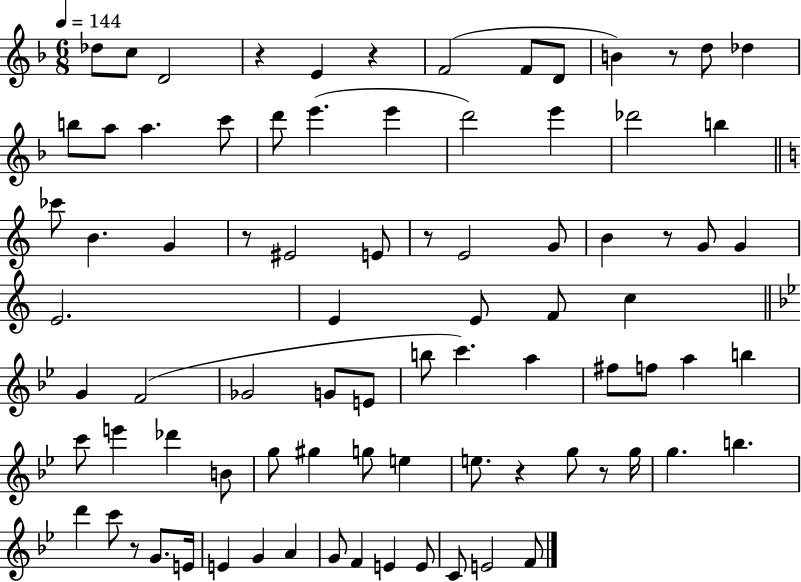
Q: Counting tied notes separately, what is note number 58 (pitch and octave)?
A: G5